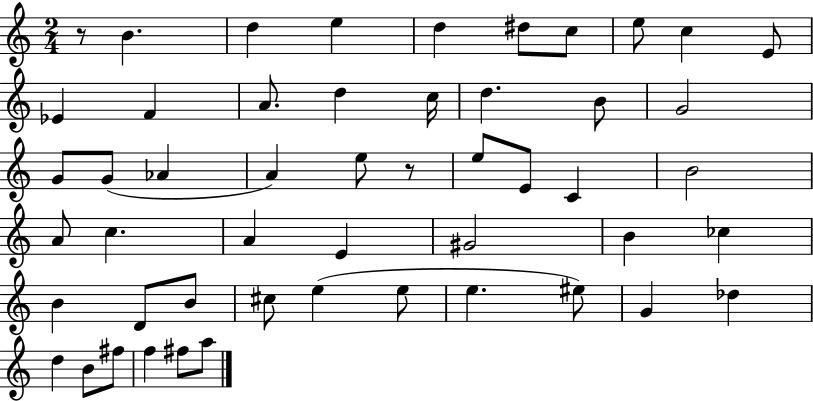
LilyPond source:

{
  \clef treble
  \numericTimeSignature
  \time 2/4
  \key c \major
  r8 b'4. | d''4 e''4 | d''4 dis''8 c''8 | e''8 c''4 e'8 | \break ees'4 f'4 | a'8. d''4 c''16 | d''4. b'8 | g'2 | \break g'8 g'8( aes'4 | a'4) e''8 r8 | e''8 e'8 c'4 | b'2 | \break a'8 c''4. | a'4 e'4 | gis'2 | b'4 ces''4 | \break b'4 d'8 b'8 | cis''8 e''4( e''8 | e''4. eis''8) | g'4 des''4 | \break d''4 b'8 fis''8 | f''4 fis''8 a''8 | \bar "|."
}